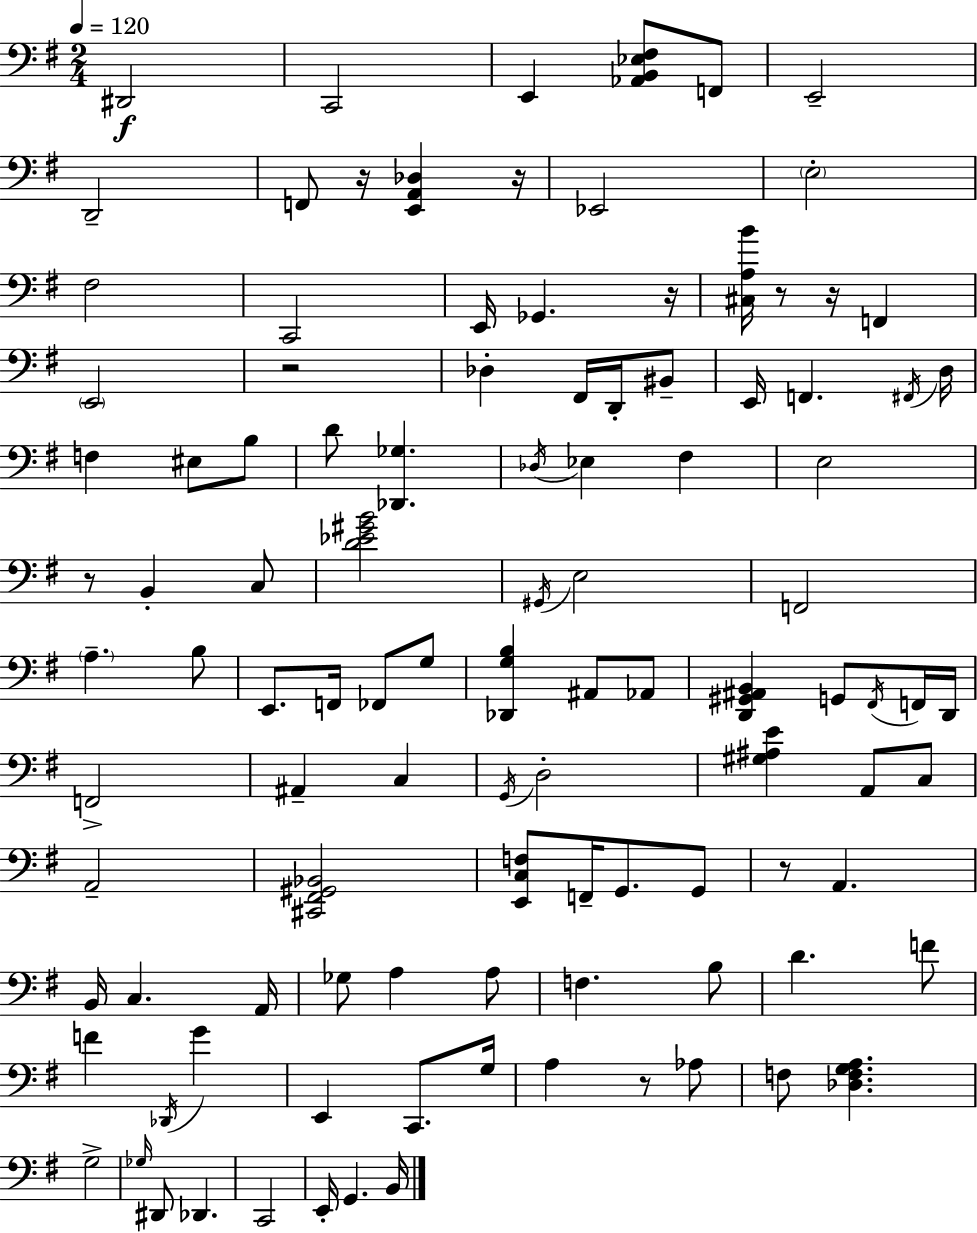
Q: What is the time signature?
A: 2/4